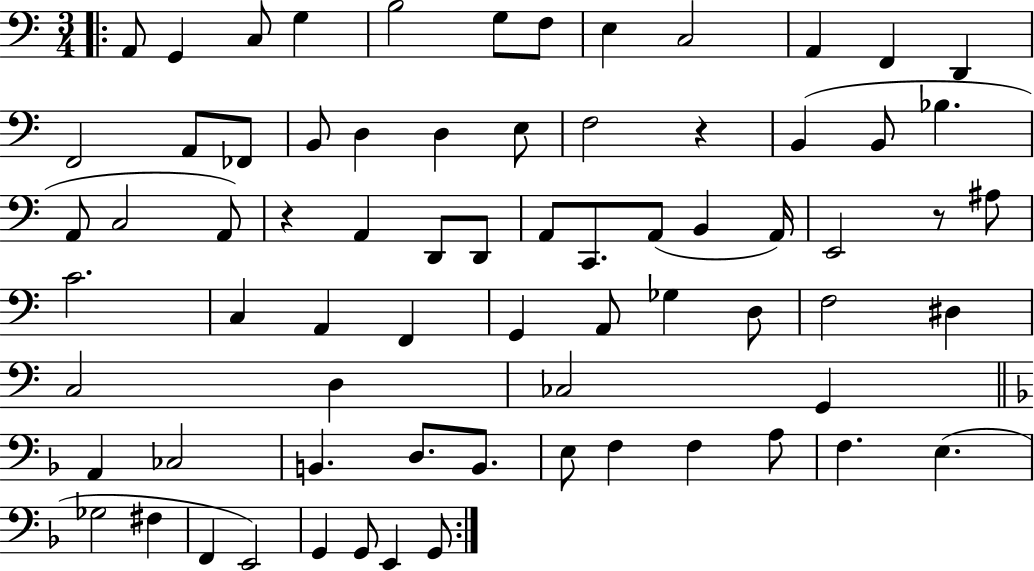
X:1
T:
M:3/4
L:1/8
K:C clef=bass
|: A,, G,,2 C, G,2 | B,4 G, F, | E,2 C,4 | A,,2 F,,2 D,,2 |
F,,4 A,, _F,, | B,, D,2 D,2 E, | F,4 z2 | (B,,2 B,, _B,3 |
A,, C,4 A,,) | z2 A,,2 D,, D,, | A,, C,,3/2 (A,, B,,2 A,,/2) | E,,4 z ^A, |
C6 | C,2 A,,2 F,,2 | G,,2 A,, _G,2 D, | F,4 ^D,2 |
C,4 D,2 | _C,4 G,,2 ||
K:F clef=bass
A,,2 _C,4 | =B,,3 D,3/2 =B,,3/2 | E, F,2 F,2 A, | F,3 (E,3 |
_G,4 ^F,2 | F,,2 E,,4) | G,,2 G,, E,,2 G,, :|